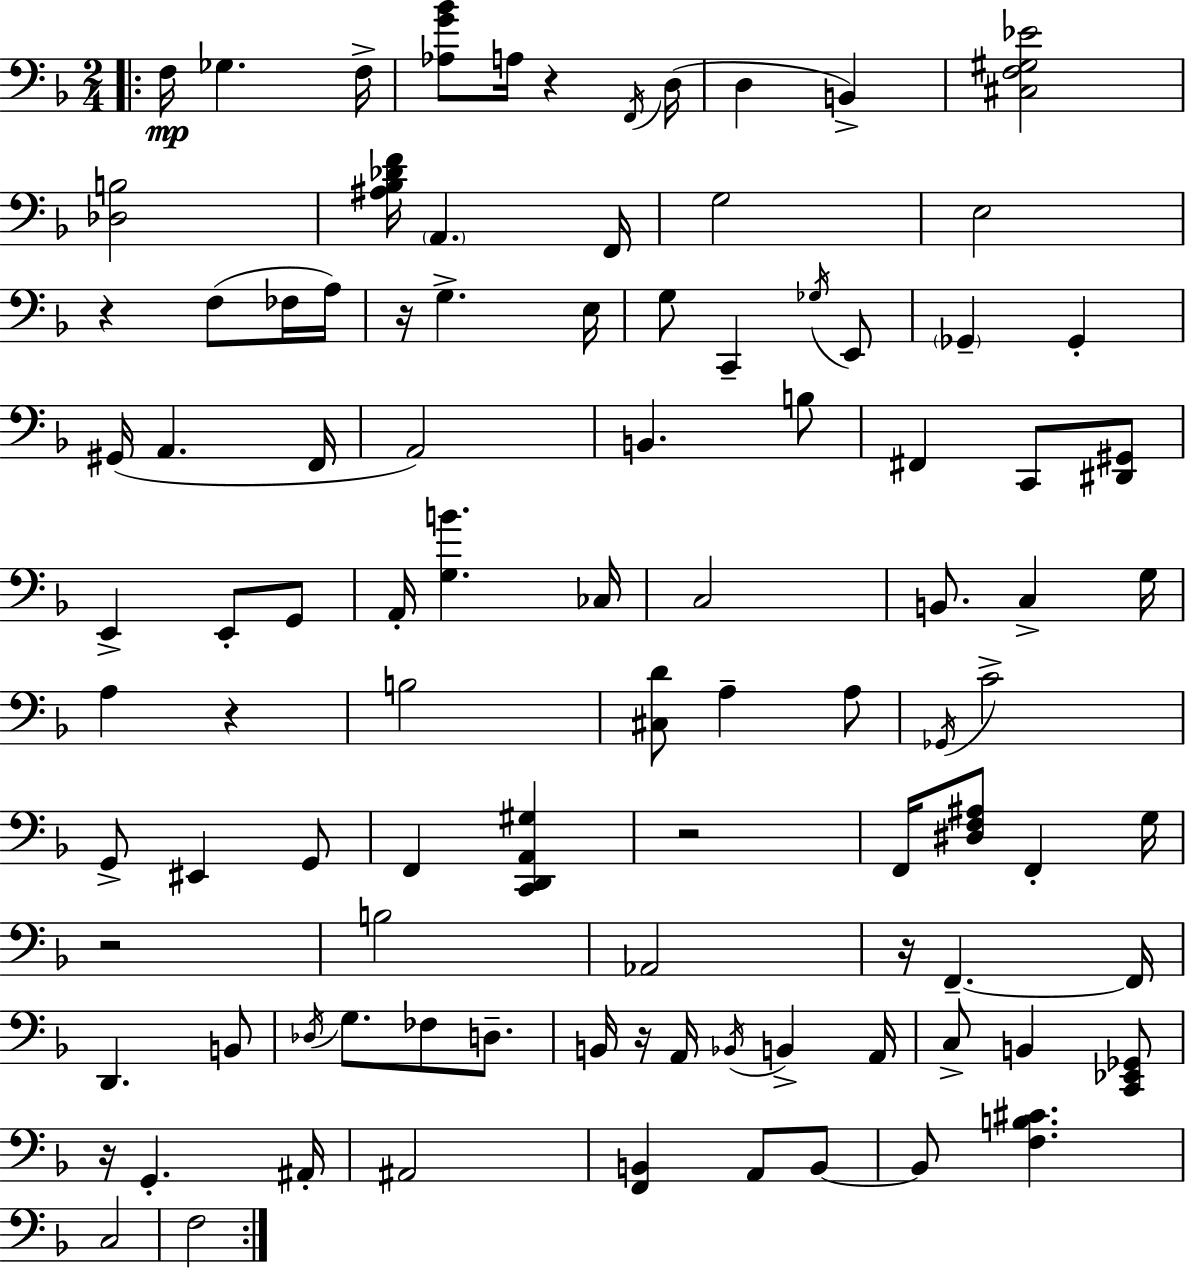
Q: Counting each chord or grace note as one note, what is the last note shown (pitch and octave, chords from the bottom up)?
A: F3